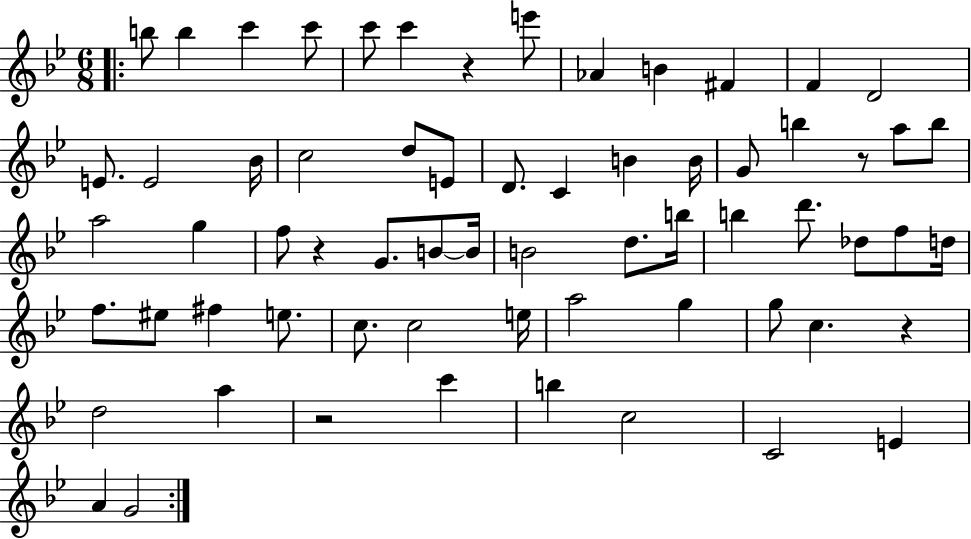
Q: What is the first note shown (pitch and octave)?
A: B5